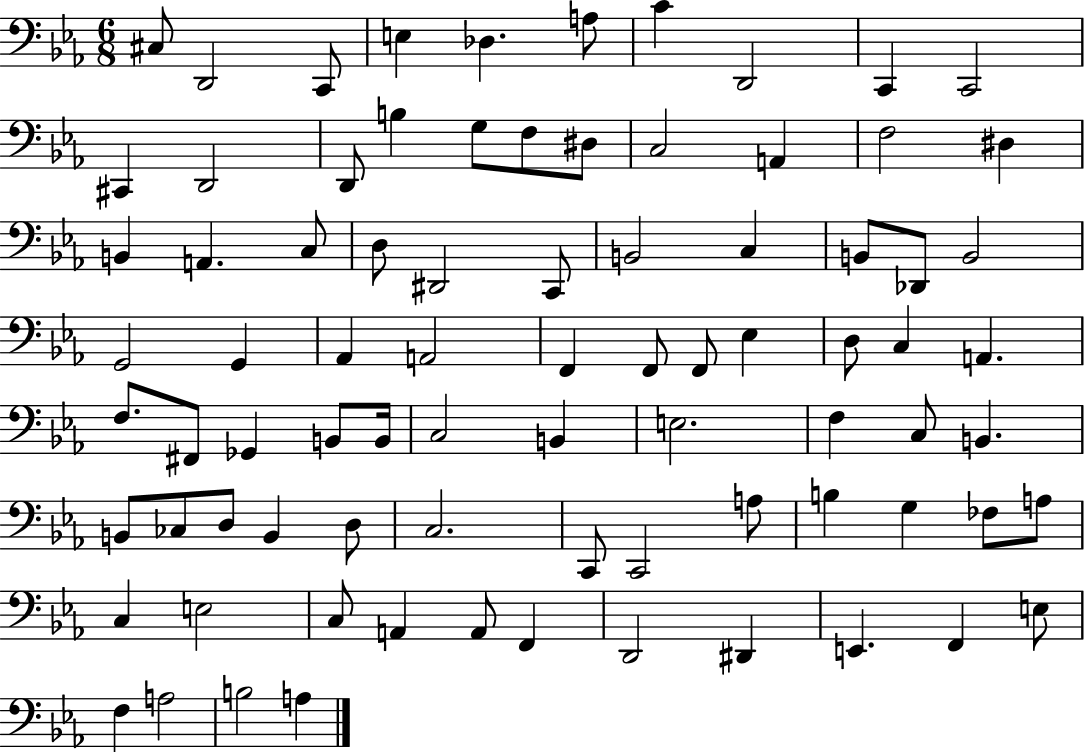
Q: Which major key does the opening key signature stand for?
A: Eb major